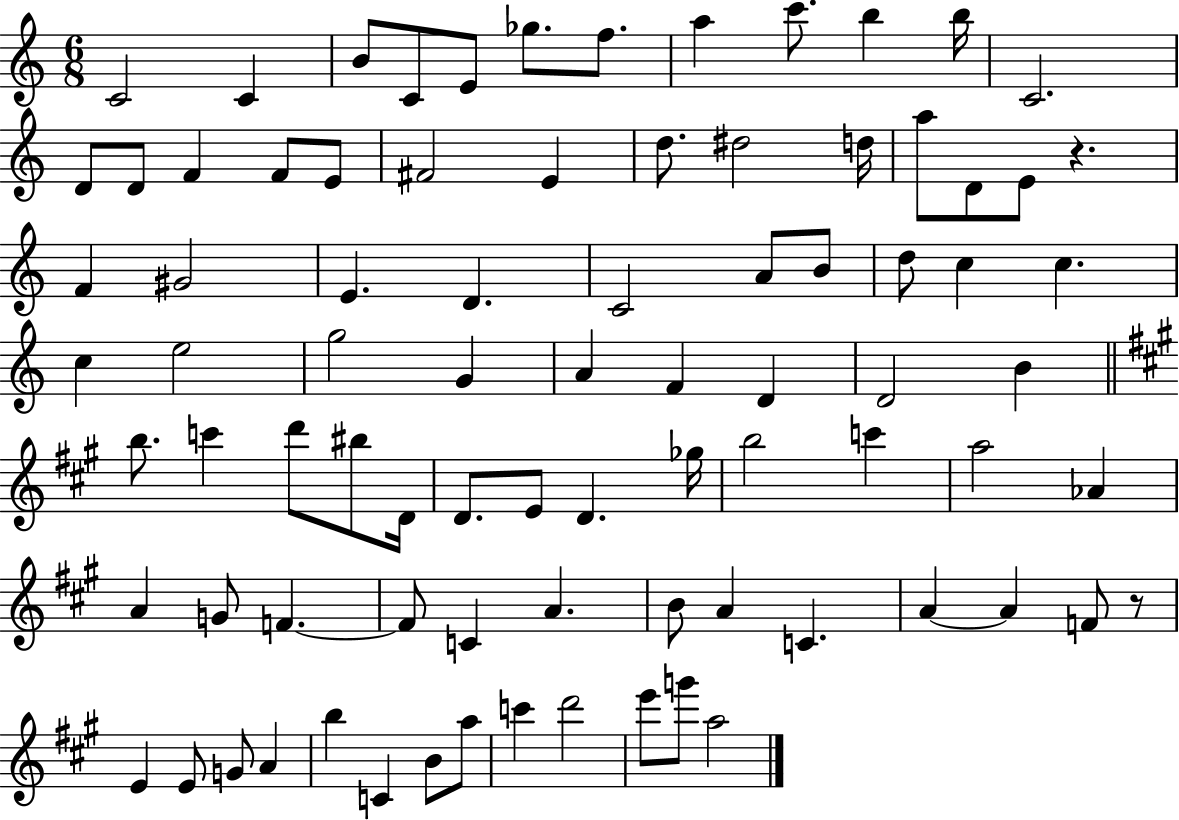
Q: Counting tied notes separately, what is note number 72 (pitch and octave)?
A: G4